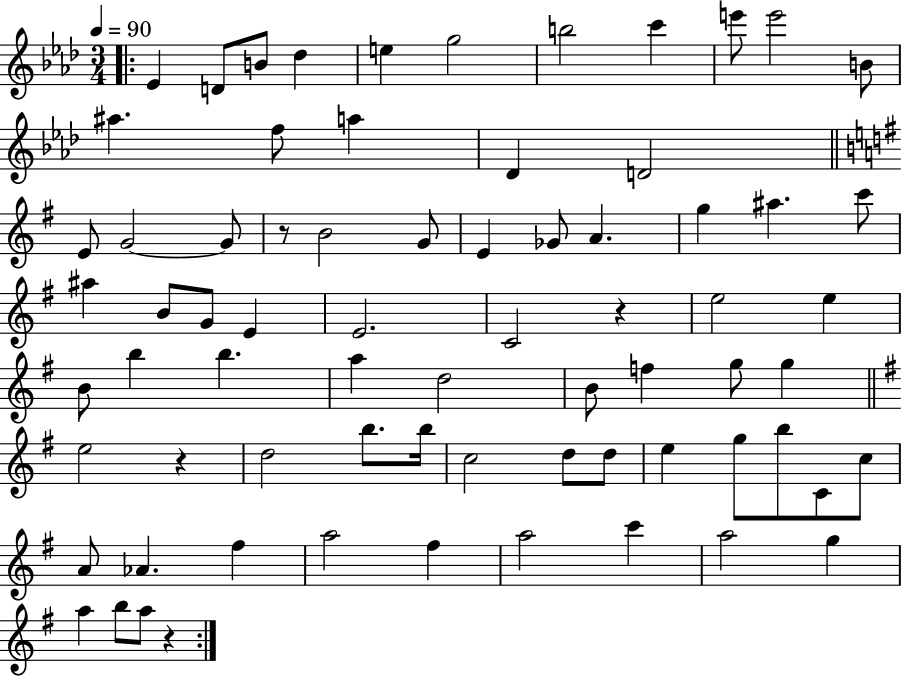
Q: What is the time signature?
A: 3/4